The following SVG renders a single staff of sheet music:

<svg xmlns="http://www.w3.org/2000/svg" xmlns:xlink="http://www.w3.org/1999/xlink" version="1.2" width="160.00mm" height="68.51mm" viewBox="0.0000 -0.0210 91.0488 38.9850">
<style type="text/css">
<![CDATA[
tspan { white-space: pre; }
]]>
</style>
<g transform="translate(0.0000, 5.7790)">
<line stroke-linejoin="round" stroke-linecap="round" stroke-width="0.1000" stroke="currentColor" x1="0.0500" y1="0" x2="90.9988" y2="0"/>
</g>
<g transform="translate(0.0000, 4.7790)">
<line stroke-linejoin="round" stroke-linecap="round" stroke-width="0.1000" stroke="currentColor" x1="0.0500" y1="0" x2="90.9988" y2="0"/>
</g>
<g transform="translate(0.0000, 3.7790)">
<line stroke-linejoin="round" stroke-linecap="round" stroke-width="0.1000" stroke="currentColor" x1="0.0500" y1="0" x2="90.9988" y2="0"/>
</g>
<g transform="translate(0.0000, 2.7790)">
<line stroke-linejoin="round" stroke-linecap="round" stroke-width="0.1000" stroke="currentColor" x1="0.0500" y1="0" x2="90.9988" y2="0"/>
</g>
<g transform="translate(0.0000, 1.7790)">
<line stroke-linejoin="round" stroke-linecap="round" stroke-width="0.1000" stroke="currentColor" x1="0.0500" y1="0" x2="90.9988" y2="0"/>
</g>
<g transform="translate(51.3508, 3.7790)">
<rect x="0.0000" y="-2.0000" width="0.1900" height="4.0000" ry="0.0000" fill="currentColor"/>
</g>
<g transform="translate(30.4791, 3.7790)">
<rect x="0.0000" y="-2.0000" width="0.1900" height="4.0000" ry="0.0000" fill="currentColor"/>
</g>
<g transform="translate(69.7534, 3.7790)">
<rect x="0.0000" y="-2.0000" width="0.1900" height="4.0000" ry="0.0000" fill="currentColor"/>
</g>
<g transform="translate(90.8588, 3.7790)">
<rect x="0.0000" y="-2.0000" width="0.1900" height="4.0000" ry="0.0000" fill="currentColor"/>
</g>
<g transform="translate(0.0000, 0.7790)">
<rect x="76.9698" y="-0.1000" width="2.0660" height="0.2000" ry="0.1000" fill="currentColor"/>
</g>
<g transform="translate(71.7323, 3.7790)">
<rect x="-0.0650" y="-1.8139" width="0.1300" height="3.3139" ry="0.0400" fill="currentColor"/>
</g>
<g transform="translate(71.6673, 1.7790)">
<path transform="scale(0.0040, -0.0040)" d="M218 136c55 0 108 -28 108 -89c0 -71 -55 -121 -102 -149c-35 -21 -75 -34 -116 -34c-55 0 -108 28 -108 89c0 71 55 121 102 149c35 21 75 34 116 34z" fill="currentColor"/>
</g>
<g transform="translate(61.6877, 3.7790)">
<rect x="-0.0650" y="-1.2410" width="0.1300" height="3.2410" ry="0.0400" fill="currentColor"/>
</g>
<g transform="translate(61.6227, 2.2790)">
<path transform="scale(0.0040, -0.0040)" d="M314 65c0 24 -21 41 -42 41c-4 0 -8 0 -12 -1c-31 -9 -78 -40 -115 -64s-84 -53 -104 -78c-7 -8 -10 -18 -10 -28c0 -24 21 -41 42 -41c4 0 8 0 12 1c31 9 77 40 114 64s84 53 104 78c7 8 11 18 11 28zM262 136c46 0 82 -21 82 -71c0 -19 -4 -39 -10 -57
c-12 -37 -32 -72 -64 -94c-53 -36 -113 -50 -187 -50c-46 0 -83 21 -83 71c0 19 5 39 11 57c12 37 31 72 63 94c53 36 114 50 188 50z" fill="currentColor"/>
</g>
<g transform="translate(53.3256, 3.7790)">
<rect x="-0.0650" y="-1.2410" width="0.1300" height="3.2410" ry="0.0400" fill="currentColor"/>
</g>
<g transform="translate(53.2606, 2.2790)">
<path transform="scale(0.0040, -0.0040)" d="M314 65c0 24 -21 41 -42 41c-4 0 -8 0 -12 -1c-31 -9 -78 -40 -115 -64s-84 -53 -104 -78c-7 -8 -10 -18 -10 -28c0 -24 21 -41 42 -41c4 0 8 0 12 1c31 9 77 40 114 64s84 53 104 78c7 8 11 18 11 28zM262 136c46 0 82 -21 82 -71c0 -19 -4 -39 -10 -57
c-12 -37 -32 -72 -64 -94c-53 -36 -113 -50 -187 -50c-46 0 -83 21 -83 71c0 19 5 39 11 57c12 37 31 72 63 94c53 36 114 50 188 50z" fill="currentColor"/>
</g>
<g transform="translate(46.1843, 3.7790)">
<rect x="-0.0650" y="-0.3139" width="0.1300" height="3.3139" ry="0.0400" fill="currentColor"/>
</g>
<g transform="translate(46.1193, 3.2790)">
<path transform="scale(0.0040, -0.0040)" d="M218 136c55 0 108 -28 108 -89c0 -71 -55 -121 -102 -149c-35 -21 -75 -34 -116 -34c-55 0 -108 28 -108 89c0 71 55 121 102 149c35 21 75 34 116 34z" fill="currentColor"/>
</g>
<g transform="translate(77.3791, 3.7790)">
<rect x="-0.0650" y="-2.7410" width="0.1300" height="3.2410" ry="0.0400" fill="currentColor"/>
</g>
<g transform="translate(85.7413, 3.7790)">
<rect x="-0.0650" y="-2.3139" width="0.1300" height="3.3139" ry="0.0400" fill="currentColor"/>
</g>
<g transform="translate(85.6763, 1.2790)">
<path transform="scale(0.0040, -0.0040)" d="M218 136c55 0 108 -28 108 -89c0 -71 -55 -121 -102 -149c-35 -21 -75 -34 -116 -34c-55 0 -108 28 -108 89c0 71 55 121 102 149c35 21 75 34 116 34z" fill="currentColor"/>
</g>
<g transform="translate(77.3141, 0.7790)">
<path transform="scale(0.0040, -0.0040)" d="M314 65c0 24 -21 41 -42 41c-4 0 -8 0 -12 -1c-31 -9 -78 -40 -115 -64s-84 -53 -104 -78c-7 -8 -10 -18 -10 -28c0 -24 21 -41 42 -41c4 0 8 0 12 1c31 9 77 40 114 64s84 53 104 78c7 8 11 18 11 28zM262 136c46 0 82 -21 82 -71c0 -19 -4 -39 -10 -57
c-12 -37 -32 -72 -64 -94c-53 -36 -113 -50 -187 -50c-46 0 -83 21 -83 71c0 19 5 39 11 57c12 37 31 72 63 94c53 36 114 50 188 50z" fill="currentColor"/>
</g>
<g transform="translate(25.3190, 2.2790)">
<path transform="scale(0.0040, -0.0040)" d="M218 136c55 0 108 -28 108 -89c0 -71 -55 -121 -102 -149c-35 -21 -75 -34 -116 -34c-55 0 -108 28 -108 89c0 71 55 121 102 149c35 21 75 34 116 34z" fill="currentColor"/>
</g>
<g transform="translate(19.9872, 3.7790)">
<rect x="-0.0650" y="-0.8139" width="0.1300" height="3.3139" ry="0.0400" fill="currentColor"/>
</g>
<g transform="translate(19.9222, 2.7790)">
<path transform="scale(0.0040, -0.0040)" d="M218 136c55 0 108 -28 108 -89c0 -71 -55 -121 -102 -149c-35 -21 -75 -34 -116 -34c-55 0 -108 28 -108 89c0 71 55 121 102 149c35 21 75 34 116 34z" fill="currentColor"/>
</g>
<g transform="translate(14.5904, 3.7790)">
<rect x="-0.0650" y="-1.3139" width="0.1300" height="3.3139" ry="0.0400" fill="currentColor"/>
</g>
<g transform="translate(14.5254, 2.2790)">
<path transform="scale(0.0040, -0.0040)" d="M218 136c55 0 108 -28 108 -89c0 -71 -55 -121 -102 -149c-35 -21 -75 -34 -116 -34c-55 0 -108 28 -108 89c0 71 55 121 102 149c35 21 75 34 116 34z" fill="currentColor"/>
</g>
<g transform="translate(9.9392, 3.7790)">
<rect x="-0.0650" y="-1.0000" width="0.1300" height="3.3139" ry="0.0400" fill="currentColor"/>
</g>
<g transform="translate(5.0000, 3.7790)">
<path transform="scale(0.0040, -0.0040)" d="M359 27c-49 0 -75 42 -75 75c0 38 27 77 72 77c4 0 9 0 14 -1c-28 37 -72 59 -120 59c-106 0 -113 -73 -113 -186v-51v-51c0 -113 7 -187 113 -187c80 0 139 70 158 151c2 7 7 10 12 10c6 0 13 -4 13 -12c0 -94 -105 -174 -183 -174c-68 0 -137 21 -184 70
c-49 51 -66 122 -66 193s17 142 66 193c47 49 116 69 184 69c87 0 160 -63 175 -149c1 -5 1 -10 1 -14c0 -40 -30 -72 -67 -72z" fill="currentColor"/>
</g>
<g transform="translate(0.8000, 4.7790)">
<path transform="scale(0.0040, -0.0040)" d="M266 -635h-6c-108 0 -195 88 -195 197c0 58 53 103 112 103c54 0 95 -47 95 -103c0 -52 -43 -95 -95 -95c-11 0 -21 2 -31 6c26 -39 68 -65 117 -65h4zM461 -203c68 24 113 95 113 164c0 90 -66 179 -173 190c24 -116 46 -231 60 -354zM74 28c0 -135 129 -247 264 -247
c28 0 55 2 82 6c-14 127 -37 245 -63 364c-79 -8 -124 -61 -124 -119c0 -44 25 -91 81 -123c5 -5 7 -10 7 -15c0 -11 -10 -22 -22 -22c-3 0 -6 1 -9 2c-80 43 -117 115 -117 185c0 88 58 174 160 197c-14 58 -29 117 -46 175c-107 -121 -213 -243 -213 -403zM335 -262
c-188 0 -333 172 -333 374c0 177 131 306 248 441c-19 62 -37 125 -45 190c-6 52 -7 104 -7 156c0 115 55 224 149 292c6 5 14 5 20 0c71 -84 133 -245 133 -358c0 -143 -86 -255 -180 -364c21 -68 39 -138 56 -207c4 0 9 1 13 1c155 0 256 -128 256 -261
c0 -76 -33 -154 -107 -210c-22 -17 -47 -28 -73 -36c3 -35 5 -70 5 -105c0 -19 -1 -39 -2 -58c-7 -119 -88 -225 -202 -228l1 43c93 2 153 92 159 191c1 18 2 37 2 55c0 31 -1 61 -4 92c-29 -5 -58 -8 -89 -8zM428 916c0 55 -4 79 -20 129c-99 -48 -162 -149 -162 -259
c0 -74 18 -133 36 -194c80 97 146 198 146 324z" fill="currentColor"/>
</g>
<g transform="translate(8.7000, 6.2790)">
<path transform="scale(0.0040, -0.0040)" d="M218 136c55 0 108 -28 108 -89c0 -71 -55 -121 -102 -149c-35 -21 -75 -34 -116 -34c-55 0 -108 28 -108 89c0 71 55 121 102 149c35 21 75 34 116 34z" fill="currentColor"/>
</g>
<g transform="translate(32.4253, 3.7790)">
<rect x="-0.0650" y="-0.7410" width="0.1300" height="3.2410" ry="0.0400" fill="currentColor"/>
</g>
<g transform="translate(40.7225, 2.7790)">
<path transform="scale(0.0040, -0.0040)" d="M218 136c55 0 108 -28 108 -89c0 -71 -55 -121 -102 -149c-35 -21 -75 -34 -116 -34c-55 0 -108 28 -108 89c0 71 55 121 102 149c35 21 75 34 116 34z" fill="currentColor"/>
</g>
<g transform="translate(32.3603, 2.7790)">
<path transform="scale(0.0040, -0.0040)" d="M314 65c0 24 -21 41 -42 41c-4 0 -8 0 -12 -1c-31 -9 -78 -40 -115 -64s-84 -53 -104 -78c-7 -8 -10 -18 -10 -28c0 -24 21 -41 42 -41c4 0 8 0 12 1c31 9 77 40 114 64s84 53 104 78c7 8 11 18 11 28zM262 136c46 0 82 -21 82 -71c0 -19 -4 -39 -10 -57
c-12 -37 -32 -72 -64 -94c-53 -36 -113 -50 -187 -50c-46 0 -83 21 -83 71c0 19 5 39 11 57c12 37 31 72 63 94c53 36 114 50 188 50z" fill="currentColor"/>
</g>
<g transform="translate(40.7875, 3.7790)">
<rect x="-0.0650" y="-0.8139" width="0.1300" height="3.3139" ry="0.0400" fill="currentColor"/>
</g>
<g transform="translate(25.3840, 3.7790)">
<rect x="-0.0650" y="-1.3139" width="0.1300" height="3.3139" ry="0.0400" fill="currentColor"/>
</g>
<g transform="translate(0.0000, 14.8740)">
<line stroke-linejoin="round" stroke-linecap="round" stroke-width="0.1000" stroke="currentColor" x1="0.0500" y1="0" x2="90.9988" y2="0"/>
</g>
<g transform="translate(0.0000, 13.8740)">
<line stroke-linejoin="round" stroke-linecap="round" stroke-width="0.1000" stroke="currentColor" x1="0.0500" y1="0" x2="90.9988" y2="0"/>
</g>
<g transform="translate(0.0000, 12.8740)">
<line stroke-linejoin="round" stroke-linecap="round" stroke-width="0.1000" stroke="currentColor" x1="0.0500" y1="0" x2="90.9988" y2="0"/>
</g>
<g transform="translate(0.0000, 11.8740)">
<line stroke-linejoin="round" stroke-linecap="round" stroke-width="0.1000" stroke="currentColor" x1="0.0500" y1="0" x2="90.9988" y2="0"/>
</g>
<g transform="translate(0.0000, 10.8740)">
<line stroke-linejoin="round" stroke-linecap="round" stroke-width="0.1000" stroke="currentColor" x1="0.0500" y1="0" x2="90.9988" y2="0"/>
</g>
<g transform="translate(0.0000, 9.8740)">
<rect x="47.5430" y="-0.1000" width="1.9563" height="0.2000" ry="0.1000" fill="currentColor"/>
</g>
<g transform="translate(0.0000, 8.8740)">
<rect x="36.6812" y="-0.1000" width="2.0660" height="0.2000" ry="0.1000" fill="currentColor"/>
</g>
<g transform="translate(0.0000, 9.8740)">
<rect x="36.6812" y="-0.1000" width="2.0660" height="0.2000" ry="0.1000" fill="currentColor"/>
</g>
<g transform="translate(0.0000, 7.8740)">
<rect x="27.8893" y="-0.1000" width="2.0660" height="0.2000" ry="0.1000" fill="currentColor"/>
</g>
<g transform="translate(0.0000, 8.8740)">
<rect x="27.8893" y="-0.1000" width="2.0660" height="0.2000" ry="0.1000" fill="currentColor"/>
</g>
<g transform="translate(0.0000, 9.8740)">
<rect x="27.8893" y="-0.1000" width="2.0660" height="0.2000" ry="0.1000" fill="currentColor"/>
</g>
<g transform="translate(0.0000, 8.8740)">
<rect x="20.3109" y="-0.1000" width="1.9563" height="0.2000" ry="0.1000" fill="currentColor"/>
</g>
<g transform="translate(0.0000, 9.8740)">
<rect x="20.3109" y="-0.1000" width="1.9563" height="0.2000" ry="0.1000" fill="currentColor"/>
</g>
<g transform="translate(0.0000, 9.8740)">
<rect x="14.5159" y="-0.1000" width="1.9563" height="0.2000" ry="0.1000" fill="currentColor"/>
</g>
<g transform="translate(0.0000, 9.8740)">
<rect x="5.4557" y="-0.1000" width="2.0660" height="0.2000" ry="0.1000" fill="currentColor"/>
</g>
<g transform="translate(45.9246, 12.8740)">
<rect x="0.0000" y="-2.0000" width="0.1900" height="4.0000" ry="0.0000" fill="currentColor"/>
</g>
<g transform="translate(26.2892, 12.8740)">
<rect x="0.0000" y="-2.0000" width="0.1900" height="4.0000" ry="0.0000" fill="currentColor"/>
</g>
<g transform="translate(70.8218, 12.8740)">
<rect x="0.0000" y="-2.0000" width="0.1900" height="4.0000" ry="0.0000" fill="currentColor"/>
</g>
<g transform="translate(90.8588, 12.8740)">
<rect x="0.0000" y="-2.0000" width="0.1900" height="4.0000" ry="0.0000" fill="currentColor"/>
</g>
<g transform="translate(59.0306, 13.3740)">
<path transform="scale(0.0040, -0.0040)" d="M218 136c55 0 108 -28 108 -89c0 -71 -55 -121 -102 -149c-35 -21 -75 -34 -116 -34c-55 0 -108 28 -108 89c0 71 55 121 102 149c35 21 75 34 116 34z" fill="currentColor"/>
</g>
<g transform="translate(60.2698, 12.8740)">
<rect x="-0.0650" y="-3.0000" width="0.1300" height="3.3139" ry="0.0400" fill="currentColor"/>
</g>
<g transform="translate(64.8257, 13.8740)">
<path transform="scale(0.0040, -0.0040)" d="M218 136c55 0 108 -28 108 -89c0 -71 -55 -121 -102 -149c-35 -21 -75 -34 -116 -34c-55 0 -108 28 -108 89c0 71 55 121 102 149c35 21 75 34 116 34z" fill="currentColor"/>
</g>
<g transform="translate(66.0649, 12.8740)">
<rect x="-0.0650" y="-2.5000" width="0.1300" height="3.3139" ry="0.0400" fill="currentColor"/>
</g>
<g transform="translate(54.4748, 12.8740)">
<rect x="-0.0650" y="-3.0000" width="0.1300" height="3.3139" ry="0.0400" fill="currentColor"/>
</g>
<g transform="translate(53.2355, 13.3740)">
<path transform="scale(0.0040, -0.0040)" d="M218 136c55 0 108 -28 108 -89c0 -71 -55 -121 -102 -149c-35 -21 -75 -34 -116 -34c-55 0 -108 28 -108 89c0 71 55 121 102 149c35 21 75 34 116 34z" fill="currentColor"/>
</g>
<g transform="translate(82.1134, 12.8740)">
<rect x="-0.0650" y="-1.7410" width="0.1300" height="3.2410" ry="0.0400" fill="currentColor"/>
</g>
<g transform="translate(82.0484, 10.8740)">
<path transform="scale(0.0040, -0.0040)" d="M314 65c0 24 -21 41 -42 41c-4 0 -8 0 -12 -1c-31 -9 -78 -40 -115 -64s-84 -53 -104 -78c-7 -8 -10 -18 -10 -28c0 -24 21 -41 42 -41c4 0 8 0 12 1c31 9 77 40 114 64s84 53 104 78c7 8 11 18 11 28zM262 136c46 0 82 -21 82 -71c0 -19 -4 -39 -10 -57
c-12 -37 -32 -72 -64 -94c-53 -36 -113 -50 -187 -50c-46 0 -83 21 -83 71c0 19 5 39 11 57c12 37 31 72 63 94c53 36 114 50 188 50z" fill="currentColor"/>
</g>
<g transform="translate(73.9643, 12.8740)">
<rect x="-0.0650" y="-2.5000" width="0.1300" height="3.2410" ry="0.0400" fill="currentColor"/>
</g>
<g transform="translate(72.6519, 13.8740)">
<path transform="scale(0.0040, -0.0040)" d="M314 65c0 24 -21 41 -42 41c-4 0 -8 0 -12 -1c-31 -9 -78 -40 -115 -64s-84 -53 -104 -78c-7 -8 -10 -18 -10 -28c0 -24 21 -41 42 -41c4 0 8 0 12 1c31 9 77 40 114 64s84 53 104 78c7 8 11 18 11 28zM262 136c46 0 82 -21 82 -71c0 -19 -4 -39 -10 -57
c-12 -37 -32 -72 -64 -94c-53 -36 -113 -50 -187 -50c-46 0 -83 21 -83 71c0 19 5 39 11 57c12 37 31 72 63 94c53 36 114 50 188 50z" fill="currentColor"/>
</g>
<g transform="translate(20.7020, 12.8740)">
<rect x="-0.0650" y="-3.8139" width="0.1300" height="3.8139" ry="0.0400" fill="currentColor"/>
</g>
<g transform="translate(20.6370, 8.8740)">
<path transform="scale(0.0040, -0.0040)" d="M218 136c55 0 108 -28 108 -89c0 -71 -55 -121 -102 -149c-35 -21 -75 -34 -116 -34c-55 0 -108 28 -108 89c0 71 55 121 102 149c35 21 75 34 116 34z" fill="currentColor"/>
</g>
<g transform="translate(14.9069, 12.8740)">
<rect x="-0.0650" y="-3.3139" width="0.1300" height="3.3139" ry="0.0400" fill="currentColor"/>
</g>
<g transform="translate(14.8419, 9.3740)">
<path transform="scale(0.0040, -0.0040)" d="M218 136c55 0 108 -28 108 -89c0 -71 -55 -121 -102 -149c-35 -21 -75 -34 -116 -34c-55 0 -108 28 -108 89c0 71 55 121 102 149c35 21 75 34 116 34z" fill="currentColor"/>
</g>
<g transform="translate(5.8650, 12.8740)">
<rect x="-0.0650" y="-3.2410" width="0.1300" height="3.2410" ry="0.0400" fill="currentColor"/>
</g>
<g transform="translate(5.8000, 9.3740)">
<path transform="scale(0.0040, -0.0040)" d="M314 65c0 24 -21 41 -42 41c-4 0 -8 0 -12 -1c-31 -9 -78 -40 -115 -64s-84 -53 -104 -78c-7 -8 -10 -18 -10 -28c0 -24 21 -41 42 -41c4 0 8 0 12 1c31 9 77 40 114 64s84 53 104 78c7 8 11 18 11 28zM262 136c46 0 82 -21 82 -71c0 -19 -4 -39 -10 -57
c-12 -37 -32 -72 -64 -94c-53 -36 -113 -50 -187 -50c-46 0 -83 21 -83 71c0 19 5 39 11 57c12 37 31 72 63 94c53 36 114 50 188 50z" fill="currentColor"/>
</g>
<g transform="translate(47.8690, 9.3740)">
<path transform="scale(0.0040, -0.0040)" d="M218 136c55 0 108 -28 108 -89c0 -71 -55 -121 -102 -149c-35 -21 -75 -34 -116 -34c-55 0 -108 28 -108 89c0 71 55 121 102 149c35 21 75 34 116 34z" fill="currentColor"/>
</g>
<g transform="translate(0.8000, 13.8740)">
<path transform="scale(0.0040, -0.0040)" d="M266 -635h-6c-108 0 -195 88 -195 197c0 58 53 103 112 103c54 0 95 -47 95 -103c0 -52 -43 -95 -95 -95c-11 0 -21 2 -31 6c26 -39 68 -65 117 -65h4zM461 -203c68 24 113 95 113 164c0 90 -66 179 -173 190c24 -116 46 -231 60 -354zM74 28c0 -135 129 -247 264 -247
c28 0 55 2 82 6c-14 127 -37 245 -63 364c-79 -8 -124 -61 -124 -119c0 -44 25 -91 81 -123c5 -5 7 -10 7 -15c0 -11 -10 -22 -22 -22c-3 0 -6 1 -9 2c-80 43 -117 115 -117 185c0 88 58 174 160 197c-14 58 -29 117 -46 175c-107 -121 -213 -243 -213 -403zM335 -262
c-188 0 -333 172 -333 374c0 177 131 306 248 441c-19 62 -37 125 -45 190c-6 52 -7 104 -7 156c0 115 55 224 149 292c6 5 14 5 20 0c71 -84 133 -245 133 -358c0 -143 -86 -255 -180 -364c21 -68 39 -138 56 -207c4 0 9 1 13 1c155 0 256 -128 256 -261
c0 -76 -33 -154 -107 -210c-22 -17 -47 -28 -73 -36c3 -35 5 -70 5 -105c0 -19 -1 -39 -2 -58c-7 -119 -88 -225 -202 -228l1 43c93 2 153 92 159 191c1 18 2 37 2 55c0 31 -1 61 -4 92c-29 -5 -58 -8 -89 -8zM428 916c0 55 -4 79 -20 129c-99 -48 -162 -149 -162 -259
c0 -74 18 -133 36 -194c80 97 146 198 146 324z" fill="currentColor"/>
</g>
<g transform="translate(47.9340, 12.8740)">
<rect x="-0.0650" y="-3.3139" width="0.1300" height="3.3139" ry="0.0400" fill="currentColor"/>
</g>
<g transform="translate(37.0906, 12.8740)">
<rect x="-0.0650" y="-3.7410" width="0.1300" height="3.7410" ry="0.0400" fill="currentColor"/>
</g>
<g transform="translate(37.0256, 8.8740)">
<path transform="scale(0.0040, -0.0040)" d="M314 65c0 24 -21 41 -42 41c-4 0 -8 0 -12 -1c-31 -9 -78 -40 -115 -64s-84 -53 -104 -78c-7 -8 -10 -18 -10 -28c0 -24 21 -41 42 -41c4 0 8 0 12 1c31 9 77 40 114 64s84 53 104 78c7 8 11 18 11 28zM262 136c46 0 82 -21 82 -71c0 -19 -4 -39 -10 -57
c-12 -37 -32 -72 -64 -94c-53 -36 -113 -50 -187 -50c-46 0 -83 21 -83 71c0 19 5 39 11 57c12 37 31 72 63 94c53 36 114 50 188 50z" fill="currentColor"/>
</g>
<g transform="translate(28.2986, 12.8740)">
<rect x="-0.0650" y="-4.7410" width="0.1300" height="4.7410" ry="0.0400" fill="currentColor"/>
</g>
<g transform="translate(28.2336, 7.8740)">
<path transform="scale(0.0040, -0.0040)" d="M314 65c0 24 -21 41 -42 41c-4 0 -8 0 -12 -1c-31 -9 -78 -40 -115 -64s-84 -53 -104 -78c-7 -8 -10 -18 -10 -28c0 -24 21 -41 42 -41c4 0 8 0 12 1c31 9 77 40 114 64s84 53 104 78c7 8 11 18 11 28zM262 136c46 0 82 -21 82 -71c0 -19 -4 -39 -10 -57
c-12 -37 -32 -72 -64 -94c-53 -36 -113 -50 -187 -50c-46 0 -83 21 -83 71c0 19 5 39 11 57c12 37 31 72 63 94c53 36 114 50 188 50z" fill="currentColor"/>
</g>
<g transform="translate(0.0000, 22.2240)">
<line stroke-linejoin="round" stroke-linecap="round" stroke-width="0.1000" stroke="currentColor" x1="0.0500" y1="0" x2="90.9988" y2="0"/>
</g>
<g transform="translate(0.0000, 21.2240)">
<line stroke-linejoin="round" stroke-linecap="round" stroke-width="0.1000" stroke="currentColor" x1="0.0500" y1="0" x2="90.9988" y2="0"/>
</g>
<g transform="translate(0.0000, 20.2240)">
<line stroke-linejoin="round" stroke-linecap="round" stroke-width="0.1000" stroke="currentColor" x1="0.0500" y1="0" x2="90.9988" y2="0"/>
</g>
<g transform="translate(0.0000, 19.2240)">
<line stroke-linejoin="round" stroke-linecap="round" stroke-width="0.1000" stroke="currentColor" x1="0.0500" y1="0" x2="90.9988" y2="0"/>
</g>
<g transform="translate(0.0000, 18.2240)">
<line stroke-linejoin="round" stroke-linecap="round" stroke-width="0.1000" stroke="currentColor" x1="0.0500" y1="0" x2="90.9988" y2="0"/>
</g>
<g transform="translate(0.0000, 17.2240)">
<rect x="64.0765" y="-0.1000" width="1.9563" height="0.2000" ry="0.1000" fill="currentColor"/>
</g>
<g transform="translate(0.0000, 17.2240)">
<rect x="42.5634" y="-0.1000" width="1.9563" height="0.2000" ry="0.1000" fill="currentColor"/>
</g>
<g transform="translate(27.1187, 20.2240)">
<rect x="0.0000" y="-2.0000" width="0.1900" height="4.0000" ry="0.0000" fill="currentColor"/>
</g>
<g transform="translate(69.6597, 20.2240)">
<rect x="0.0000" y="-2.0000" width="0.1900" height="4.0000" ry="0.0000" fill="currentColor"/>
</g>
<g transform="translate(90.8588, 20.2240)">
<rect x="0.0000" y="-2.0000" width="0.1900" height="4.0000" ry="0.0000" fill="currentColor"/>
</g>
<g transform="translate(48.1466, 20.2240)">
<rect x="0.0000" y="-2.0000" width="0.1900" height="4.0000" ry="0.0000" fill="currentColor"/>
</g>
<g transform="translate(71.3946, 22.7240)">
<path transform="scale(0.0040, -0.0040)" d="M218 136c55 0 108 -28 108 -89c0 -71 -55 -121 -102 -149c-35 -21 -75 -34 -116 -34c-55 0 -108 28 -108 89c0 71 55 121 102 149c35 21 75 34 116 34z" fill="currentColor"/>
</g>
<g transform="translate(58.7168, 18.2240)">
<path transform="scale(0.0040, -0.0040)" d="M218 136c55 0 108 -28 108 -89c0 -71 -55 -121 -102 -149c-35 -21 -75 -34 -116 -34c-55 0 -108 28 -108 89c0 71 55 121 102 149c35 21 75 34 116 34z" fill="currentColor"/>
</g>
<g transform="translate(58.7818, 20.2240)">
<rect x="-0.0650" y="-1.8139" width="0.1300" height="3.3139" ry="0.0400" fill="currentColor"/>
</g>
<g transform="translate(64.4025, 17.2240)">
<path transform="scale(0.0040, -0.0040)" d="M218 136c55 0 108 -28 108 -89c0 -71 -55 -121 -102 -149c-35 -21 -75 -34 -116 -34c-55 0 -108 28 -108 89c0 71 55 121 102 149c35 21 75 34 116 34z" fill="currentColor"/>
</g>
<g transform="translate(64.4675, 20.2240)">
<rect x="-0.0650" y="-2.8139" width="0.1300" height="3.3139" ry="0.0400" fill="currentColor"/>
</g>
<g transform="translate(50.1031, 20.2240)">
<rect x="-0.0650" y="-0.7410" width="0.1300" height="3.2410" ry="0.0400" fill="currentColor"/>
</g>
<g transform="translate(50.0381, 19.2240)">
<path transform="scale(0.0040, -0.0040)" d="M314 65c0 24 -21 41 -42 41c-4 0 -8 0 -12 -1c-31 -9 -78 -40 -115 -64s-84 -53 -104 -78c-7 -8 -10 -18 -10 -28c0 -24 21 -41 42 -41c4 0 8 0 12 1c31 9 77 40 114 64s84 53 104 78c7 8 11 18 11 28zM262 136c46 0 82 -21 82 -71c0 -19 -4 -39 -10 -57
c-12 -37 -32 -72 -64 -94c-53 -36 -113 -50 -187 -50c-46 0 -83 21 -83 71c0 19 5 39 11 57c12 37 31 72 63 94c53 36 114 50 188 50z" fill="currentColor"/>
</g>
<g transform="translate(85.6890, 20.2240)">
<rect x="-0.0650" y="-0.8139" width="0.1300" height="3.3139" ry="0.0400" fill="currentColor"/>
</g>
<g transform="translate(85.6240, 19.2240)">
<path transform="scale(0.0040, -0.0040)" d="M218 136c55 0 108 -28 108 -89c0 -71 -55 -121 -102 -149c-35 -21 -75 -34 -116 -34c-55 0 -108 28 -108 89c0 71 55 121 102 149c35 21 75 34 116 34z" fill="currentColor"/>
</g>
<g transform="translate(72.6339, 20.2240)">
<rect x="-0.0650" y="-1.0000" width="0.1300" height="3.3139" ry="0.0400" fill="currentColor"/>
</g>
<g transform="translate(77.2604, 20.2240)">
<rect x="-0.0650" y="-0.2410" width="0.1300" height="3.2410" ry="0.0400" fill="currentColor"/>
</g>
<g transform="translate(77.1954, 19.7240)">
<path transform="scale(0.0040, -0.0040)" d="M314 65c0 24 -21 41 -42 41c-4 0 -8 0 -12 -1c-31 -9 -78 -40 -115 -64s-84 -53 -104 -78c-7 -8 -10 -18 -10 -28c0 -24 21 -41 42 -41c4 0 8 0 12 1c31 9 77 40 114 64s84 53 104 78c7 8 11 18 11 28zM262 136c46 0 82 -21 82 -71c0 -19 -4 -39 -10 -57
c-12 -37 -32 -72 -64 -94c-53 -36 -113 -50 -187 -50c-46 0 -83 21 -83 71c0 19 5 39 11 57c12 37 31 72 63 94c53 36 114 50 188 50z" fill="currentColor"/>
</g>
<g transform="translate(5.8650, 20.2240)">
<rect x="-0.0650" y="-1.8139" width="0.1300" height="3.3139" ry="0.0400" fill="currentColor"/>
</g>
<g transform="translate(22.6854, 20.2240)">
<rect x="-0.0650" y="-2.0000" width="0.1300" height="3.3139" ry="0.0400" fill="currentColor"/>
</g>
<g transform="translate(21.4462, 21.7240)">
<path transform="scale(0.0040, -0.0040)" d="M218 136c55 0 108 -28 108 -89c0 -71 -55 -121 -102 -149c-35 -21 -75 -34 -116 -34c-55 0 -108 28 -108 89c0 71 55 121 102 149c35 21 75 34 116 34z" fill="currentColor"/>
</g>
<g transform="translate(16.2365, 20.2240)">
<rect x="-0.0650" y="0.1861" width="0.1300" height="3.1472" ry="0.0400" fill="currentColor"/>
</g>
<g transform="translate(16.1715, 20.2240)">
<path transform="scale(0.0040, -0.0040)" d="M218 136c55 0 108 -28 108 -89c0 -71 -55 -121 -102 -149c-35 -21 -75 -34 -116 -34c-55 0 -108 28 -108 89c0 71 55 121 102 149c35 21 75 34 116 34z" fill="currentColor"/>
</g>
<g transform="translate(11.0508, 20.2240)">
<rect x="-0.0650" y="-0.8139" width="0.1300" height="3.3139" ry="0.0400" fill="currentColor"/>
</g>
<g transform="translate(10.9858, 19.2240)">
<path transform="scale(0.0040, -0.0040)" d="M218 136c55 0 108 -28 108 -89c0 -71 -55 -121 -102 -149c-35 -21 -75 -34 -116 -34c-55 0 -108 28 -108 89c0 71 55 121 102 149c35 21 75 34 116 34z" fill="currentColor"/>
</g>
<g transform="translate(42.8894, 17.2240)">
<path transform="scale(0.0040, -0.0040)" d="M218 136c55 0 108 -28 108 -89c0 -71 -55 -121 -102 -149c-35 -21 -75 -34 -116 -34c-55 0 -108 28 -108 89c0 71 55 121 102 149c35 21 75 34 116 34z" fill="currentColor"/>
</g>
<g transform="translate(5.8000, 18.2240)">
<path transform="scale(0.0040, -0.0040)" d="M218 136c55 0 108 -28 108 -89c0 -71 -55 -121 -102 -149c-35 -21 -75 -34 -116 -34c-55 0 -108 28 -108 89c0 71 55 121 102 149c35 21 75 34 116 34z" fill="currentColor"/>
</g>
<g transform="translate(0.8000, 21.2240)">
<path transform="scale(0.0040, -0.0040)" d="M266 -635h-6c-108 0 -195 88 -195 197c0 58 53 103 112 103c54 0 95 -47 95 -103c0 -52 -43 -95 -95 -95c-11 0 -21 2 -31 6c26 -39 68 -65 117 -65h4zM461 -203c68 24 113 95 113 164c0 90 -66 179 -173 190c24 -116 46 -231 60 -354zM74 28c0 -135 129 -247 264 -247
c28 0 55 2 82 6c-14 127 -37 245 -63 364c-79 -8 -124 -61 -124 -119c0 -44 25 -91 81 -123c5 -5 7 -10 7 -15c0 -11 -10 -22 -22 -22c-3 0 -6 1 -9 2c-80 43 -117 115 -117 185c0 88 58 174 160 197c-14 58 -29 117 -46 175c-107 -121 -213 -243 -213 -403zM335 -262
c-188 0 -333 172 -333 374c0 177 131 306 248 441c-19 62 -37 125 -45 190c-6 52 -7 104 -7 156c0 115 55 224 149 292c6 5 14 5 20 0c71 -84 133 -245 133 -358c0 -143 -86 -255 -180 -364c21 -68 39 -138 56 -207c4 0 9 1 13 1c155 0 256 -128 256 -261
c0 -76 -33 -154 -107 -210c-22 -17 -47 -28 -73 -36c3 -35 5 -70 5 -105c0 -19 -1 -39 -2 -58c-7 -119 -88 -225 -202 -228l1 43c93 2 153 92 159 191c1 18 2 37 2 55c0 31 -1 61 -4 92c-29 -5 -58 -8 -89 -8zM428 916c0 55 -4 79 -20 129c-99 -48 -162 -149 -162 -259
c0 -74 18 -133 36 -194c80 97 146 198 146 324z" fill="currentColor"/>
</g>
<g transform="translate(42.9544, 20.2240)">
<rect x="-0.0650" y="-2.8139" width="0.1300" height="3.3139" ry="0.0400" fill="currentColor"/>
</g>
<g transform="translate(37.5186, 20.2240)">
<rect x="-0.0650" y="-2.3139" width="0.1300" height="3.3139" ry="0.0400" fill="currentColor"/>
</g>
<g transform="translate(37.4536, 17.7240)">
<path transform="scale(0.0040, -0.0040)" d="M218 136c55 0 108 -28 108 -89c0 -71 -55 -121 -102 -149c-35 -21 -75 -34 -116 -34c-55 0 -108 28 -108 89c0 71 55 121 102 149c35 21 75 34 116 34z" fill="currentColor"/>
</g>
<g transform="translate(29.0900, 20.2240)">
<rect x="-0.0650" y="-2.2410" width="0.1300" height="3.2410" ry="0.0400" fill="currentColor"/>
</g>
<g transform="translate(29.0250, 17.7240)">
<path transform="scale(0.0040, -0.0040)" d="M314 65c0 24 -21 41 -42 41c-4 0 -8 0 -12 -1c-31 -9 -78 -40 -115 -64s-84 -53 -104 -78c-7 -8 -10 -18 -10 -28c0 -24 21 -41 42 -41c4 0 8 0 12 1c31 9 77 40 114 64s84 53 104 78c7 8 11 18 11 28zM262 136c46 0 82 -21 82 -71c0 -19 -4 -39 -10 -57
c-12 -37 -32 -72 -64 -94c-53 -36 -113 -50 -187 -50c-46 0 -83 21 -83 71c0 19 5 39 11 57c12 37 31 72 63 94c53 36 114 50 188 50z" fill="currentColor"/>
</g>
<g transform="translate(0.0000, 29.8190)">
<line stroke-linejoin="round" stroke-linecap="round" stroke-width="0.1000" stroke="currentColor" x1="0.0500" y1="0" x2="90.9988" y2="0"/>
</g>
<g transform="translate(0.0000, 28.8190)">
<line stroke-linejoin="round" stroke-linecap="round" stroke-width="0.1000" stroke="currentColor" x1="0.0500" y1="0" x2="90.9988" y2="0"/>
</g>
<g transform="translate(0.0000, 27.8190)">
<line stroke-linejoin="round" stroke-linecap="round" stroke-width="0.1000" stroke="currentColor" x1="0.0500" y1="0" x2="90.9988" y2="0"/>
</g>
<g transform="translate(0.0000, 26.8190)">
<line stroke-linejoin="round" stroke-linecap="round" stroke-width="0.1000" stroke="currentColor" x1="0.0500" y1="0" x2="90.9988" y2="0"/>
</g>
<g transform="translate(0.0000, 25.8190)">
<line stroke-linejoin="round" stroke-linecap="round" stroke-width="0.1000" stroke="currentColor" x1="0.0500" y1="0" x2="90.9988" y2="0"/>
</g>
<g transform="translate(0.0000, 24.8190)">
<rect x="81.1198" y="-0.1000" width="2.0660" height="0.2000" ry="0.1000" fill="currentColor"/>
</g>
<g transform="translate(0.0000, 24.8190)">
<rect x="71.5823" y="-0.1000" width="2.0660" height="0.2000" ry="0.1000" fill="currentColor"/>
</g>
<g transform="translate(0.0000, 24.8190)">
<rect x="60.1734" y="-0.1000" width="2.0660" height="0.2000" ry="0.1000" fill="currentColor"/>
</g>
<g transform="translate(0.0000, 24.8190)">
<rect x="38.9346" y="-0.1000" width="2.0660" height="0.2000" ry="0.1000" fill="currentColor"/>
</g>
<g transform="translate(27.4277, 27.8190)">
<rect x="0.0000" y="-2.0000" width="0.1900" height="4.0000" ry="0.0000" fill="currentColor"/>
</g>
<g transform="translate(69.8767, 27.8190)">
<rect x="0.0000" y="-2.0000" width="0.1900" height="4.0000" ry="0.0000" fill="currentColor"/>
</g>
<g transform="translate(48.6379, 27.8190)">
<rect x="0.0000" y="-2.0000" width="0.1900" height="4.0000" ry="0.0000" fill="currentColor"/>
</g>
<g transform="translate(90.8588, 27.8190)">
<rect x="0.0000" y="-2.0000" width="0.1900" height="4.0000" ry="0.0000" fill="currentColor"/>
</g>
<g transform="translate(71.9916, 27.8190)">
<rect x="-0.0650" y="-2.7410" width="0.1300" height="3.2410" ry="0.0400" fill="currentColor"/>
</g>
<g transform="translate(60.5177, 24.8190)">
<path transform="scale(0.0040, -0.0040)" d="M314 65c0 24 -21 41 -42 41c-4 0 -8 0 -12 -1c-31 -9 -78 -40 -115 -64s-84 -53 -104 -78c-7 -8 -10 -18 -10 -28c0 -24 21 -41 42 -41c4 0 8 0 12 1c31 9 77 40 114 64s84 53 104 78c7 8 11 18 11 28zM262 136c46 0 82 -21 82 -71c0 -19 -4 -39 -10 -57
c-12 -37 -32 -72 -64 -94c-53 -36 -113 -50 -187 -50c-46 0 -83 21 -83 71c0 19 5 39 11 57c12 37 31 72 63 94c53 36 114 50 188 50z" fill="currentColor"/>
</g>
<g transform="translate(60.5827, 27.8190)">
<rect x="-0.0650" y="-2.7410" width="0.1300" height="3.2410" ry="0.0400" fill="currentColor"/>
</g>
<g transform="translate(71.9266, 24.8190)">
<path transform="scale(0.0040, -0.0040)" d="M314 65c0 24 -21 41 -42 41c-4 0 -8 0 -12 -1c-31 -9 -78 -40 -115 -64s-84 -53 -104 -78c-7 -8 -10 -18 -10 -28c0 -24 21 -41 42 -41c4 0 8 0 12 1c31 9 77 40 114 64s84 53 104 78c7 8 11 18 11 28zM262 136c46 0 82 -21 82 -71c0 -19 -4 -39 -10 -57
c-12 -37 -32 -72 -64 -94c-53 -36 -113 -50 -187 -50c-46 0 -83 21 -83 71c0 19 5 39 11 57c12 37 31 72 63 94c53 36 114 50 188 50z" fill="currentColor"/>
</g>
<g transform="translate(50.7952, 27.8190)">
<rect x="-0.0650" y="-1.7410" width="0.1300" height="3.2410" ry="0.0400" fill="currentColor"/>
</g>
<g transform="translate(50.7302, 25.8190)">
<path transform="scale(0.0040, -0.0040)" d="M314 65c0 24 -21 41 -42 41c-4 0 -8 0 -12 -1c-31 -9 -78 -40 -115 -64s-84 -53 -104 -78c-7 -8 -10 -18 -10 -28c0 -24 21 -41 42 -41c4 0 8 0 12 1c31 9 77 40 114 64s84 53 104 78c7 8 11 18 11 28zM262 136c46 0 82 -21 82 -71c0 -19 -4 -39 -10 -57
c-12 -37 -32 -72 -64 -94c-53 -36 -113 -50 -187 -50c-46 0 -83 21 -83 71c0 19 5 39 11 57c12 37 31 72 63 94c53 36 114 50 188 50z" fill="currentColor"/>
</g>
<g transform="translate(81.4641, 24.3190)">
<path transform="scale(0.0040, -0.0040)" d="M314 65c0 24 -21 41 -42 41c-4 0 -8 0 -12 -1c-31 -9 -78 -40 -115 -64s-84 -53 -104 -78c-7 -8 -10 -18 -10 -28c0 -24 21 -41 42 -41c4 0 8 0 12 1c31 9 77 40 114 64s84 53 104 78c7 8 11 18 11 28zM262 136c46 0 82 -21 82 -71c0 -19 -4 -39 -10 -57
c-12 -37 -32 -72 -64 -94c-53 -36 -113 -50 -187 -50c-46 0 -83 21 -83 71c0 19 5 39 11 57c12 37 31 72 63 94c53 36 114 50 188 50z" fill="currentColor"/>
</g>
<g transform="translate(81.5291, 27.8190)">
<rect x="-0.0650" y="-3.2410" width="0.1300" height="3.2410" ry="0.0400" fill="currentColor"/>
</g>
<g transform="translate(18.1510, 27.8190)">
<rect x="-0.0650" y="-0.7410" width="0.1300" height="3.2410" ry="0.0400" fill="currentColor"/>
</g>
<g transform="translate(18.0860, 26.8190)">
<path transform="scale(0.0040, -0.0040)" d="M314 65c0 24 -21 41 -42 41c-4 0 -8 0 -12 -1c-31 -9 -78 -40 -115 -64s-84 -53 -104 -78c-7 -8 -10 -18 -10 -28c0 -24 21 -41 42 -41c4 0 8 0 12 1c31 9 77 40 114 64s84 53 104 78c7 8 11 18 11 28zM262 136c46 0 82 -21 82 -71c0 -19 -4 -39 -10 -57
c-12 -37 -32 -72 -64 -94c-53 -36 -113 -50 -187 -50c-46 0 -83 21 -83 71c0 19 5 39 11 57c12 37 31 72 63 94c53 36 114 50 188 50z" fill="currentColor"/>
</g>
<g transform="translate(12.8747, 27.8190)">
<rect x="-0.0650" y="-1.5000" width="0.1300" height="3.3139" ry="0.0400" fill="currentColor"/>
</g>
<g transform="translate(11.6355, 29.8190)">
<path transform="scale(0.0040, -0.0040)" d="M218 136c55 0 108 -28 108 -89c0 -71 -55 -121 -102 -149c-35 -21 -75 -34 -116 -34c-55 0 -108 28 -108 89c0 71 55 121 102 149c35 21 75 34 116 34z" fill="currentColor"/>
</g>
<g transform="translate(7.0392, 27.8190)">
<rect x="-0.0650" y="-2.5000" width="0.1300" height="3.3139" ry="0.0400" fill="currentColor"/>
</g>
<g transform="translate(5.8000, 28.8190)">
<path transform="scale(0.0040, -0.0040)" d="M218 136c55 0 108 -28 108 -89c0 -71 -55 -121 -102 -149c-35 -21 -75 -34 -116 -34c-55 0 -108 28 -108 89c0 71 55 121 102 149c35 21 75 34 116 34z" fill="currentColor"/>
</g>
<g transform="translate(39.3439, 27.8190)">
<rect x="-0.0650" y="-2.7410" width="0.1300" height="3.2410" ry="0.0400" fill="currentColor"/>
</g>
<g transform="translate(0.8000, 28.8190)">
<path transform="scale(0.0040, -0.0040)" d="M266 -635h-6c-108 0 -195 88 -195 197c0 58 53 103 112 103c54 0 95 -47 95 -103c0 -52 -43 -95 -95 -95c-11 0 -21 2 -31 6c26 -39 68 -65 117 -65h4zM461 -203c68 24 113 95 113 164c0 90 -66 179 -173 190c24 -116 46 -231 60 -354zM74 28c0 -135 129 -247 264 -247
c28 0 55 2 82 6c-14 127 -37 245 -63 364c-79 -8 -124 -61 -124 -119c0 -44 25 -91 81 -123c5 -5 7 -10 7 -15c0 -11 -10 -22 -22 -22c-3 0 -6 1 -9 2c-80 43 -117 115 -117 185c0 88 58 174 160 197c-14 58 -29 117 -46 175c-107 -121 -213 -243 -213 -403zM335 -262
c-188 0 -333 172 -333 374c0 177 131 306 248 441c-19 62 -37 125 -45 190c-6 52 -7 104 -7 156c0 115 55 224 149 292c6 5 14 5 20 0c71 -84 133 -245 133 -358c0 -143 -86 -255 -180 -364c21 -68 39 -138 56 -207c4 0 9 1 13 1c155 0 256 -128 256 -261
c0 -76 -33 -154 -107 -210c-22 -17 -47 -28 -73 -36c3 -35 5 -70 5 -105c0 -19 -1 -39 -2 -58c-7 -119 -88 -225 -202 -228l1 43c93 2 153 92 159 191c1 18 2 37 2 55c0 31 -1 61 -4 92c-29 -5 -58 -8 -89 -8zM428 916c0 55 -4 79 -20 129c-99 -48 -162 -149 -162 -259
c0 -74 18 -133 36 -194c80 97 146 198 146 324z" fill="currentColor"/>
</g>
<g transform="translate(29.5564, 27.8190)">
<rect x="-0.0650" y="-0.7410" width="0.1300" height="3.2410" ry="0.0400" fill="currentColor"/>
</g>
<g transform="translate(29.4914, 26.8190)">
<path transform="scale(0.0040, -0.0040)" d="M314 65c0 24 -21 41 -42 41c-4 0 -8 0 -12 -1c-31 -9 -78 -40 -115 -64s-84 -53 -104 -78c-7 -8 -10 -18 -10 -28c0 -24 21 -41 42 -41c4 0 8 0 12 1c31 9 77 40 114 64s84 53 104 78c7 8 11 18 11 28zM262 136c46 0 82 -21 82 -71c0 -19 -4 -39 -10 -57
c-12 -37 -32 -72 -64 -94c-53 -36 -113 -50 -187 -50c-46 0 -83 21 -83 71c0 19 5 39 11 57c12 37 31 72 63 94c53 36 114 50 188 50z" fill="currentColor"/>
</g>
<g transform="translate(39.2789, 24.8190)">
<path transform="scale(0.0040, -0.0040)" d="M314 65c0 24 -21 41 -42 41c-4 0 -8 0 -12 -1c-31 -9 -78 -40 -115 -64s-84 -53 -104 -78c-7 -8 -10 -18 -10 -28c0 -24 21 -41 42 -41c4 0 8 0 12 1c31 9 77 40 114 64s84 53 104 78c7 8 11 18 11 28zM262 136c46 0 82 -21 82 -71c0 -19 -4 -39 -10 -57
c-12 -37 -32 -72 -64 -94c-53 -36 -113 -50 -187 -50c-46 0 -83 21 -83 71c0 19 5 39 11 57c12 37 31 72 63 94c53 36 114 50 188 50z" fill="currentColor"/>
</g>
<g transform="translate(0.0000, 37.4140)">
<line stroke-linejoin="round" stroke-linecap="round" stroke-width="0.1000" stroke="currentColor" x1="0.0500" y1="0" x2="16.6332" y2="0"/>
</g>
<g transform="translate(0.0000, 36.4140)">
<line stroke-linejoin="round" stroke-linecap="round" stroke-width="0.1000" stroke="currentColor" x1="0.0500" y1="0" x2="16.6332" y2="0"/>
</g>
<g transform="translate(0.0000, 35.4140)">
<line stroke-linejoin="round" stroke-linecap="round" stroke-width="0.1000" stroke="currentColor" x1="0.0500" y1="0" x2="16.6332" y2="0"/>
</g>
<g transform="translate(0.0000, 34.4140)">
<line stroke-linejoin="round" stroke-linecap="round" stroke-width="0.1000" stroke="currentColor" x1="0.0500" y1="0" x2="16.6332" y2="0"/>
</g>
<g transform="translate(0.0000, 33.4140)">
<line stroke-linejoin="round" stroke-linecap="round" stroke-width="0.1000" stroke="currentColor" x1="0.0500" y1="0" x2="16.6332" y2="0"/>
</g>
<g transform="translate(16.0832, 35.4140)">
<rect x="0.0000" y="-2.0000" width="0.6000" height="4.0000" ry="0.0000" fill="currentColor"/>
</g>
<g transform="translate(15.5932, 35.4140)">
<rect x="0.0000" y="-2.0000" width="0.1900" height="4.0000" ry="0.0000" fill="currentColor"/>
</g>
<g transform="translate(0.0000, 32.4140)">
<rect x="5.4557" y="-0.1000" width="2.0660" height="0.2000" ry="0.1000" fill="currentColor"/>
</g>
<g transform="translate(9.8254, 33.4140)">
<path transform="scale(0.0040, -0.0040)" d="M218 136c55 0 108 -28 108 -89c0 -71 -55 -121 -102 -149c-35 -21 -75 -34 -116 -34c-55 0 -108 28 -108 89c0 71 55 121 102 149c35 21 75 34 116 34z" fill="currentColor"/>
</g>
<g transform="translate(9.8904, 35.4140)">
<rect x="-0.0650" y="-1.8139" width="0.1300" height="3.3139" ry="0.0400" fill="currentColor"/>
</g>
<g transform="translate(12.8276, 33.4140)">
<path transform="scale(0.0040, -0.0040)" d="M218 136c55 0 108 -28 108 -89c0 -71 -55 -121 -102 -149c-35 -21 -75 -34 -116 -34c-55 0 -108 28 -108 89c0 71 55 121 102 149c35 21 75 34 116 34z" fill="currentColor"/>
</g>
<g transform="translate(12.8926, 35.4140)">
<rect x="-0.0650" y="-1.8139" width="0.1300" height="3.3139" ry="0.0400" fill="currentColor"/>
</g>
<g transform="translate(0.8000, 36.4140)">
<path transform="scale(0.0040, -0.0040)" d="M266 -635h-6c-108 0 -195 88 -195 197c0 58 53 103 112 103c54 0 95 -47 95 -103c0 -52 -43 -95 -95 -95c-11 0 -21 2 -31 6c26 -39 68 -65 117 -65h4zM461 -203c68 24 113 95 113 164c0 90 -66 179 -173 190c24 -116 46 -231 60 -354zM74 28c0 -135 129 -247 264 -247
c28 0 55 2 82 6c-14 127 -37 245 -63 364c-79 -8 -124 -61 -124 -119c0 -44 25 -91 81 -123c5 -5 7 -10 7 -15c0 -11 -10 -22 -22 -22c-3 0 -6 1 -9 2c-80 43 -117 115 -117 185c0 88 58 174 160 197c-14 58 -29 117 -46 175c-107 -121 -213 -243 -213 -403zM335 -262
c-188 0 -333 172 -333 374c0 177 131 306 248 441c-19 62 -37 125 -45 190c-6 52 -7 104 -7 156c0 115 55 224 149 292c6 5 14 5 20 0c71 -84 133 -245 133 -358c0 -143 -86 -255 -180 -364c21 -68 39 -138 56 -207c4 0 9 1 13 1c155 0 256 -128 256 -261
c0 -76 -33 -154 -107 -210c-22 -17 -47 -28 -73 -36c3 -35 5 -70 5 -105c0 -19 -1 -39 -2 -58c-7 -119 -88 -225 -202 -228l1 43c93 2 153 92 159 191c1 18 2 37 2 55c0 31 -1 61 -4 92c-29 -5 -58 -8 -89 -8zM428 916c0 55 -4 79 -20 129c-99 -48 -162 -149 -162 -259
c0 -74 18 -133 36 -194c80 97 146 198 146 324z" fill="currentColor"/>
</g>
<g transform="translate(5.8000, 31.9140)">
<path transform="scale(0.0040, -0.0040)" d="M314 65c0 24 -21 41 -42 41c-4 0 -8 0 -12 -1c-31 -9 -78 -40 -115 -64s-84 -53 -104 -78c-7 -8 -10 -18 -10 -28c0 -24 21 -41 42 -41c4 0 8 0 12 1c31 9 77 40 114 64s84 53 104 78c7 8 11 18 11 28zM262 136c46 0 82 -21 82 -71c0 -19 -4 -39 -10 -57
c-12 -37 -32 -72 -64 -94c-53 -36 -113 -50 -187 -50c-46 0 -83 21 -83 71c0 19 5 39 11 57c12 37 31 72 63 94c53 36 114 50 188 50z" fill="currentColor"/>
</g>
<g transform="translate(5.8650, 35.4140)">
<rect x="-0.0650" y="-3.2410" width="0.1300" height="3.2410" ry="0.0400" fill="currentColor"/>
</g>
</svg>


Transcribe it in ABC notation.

X:1
T:
M:C
L:1/8
K:C
D2 e2 d2 e2 | d4 d2 c2 | e4 e4 | f2 a4 g2 |
b4 b2 c'2 | e'4 c'4 | b2 A2 A2 G2 | G4 f4 |
f2 d2 B2 F2 | g4 g2 a2 | d4 f2 a2 | D2 c4 d2 |
G2 E2 d4 | d4 a4 | f4 a4 | a4 b4 |
b4 f2 f2 |]